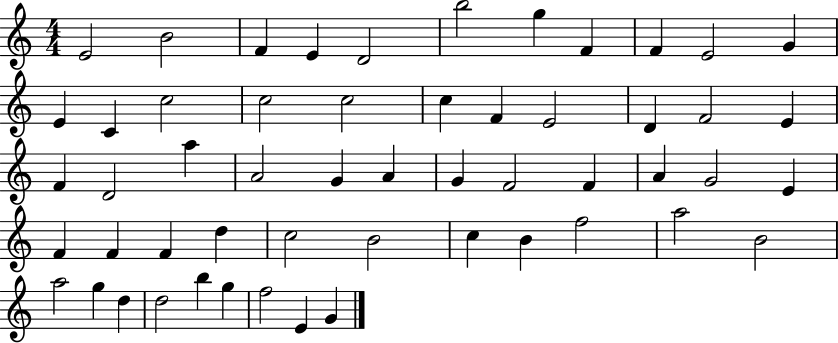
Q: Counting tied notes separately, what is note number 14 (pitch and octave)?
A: C5